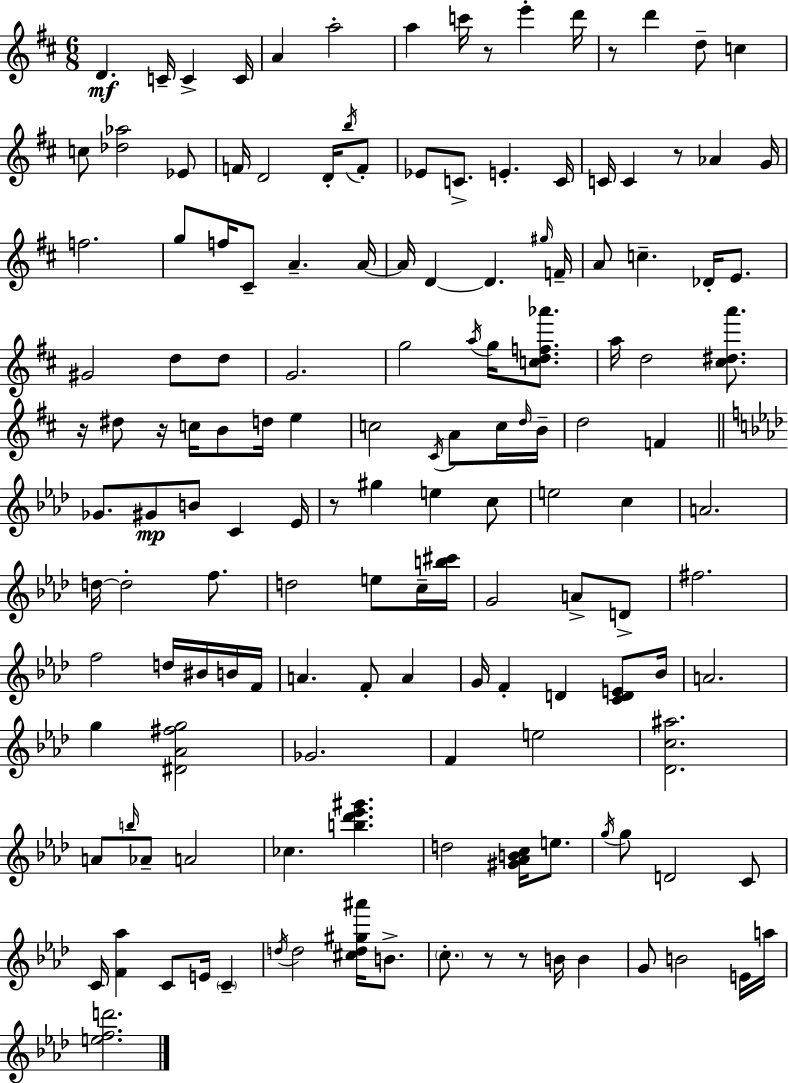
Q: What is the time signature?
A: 6/8